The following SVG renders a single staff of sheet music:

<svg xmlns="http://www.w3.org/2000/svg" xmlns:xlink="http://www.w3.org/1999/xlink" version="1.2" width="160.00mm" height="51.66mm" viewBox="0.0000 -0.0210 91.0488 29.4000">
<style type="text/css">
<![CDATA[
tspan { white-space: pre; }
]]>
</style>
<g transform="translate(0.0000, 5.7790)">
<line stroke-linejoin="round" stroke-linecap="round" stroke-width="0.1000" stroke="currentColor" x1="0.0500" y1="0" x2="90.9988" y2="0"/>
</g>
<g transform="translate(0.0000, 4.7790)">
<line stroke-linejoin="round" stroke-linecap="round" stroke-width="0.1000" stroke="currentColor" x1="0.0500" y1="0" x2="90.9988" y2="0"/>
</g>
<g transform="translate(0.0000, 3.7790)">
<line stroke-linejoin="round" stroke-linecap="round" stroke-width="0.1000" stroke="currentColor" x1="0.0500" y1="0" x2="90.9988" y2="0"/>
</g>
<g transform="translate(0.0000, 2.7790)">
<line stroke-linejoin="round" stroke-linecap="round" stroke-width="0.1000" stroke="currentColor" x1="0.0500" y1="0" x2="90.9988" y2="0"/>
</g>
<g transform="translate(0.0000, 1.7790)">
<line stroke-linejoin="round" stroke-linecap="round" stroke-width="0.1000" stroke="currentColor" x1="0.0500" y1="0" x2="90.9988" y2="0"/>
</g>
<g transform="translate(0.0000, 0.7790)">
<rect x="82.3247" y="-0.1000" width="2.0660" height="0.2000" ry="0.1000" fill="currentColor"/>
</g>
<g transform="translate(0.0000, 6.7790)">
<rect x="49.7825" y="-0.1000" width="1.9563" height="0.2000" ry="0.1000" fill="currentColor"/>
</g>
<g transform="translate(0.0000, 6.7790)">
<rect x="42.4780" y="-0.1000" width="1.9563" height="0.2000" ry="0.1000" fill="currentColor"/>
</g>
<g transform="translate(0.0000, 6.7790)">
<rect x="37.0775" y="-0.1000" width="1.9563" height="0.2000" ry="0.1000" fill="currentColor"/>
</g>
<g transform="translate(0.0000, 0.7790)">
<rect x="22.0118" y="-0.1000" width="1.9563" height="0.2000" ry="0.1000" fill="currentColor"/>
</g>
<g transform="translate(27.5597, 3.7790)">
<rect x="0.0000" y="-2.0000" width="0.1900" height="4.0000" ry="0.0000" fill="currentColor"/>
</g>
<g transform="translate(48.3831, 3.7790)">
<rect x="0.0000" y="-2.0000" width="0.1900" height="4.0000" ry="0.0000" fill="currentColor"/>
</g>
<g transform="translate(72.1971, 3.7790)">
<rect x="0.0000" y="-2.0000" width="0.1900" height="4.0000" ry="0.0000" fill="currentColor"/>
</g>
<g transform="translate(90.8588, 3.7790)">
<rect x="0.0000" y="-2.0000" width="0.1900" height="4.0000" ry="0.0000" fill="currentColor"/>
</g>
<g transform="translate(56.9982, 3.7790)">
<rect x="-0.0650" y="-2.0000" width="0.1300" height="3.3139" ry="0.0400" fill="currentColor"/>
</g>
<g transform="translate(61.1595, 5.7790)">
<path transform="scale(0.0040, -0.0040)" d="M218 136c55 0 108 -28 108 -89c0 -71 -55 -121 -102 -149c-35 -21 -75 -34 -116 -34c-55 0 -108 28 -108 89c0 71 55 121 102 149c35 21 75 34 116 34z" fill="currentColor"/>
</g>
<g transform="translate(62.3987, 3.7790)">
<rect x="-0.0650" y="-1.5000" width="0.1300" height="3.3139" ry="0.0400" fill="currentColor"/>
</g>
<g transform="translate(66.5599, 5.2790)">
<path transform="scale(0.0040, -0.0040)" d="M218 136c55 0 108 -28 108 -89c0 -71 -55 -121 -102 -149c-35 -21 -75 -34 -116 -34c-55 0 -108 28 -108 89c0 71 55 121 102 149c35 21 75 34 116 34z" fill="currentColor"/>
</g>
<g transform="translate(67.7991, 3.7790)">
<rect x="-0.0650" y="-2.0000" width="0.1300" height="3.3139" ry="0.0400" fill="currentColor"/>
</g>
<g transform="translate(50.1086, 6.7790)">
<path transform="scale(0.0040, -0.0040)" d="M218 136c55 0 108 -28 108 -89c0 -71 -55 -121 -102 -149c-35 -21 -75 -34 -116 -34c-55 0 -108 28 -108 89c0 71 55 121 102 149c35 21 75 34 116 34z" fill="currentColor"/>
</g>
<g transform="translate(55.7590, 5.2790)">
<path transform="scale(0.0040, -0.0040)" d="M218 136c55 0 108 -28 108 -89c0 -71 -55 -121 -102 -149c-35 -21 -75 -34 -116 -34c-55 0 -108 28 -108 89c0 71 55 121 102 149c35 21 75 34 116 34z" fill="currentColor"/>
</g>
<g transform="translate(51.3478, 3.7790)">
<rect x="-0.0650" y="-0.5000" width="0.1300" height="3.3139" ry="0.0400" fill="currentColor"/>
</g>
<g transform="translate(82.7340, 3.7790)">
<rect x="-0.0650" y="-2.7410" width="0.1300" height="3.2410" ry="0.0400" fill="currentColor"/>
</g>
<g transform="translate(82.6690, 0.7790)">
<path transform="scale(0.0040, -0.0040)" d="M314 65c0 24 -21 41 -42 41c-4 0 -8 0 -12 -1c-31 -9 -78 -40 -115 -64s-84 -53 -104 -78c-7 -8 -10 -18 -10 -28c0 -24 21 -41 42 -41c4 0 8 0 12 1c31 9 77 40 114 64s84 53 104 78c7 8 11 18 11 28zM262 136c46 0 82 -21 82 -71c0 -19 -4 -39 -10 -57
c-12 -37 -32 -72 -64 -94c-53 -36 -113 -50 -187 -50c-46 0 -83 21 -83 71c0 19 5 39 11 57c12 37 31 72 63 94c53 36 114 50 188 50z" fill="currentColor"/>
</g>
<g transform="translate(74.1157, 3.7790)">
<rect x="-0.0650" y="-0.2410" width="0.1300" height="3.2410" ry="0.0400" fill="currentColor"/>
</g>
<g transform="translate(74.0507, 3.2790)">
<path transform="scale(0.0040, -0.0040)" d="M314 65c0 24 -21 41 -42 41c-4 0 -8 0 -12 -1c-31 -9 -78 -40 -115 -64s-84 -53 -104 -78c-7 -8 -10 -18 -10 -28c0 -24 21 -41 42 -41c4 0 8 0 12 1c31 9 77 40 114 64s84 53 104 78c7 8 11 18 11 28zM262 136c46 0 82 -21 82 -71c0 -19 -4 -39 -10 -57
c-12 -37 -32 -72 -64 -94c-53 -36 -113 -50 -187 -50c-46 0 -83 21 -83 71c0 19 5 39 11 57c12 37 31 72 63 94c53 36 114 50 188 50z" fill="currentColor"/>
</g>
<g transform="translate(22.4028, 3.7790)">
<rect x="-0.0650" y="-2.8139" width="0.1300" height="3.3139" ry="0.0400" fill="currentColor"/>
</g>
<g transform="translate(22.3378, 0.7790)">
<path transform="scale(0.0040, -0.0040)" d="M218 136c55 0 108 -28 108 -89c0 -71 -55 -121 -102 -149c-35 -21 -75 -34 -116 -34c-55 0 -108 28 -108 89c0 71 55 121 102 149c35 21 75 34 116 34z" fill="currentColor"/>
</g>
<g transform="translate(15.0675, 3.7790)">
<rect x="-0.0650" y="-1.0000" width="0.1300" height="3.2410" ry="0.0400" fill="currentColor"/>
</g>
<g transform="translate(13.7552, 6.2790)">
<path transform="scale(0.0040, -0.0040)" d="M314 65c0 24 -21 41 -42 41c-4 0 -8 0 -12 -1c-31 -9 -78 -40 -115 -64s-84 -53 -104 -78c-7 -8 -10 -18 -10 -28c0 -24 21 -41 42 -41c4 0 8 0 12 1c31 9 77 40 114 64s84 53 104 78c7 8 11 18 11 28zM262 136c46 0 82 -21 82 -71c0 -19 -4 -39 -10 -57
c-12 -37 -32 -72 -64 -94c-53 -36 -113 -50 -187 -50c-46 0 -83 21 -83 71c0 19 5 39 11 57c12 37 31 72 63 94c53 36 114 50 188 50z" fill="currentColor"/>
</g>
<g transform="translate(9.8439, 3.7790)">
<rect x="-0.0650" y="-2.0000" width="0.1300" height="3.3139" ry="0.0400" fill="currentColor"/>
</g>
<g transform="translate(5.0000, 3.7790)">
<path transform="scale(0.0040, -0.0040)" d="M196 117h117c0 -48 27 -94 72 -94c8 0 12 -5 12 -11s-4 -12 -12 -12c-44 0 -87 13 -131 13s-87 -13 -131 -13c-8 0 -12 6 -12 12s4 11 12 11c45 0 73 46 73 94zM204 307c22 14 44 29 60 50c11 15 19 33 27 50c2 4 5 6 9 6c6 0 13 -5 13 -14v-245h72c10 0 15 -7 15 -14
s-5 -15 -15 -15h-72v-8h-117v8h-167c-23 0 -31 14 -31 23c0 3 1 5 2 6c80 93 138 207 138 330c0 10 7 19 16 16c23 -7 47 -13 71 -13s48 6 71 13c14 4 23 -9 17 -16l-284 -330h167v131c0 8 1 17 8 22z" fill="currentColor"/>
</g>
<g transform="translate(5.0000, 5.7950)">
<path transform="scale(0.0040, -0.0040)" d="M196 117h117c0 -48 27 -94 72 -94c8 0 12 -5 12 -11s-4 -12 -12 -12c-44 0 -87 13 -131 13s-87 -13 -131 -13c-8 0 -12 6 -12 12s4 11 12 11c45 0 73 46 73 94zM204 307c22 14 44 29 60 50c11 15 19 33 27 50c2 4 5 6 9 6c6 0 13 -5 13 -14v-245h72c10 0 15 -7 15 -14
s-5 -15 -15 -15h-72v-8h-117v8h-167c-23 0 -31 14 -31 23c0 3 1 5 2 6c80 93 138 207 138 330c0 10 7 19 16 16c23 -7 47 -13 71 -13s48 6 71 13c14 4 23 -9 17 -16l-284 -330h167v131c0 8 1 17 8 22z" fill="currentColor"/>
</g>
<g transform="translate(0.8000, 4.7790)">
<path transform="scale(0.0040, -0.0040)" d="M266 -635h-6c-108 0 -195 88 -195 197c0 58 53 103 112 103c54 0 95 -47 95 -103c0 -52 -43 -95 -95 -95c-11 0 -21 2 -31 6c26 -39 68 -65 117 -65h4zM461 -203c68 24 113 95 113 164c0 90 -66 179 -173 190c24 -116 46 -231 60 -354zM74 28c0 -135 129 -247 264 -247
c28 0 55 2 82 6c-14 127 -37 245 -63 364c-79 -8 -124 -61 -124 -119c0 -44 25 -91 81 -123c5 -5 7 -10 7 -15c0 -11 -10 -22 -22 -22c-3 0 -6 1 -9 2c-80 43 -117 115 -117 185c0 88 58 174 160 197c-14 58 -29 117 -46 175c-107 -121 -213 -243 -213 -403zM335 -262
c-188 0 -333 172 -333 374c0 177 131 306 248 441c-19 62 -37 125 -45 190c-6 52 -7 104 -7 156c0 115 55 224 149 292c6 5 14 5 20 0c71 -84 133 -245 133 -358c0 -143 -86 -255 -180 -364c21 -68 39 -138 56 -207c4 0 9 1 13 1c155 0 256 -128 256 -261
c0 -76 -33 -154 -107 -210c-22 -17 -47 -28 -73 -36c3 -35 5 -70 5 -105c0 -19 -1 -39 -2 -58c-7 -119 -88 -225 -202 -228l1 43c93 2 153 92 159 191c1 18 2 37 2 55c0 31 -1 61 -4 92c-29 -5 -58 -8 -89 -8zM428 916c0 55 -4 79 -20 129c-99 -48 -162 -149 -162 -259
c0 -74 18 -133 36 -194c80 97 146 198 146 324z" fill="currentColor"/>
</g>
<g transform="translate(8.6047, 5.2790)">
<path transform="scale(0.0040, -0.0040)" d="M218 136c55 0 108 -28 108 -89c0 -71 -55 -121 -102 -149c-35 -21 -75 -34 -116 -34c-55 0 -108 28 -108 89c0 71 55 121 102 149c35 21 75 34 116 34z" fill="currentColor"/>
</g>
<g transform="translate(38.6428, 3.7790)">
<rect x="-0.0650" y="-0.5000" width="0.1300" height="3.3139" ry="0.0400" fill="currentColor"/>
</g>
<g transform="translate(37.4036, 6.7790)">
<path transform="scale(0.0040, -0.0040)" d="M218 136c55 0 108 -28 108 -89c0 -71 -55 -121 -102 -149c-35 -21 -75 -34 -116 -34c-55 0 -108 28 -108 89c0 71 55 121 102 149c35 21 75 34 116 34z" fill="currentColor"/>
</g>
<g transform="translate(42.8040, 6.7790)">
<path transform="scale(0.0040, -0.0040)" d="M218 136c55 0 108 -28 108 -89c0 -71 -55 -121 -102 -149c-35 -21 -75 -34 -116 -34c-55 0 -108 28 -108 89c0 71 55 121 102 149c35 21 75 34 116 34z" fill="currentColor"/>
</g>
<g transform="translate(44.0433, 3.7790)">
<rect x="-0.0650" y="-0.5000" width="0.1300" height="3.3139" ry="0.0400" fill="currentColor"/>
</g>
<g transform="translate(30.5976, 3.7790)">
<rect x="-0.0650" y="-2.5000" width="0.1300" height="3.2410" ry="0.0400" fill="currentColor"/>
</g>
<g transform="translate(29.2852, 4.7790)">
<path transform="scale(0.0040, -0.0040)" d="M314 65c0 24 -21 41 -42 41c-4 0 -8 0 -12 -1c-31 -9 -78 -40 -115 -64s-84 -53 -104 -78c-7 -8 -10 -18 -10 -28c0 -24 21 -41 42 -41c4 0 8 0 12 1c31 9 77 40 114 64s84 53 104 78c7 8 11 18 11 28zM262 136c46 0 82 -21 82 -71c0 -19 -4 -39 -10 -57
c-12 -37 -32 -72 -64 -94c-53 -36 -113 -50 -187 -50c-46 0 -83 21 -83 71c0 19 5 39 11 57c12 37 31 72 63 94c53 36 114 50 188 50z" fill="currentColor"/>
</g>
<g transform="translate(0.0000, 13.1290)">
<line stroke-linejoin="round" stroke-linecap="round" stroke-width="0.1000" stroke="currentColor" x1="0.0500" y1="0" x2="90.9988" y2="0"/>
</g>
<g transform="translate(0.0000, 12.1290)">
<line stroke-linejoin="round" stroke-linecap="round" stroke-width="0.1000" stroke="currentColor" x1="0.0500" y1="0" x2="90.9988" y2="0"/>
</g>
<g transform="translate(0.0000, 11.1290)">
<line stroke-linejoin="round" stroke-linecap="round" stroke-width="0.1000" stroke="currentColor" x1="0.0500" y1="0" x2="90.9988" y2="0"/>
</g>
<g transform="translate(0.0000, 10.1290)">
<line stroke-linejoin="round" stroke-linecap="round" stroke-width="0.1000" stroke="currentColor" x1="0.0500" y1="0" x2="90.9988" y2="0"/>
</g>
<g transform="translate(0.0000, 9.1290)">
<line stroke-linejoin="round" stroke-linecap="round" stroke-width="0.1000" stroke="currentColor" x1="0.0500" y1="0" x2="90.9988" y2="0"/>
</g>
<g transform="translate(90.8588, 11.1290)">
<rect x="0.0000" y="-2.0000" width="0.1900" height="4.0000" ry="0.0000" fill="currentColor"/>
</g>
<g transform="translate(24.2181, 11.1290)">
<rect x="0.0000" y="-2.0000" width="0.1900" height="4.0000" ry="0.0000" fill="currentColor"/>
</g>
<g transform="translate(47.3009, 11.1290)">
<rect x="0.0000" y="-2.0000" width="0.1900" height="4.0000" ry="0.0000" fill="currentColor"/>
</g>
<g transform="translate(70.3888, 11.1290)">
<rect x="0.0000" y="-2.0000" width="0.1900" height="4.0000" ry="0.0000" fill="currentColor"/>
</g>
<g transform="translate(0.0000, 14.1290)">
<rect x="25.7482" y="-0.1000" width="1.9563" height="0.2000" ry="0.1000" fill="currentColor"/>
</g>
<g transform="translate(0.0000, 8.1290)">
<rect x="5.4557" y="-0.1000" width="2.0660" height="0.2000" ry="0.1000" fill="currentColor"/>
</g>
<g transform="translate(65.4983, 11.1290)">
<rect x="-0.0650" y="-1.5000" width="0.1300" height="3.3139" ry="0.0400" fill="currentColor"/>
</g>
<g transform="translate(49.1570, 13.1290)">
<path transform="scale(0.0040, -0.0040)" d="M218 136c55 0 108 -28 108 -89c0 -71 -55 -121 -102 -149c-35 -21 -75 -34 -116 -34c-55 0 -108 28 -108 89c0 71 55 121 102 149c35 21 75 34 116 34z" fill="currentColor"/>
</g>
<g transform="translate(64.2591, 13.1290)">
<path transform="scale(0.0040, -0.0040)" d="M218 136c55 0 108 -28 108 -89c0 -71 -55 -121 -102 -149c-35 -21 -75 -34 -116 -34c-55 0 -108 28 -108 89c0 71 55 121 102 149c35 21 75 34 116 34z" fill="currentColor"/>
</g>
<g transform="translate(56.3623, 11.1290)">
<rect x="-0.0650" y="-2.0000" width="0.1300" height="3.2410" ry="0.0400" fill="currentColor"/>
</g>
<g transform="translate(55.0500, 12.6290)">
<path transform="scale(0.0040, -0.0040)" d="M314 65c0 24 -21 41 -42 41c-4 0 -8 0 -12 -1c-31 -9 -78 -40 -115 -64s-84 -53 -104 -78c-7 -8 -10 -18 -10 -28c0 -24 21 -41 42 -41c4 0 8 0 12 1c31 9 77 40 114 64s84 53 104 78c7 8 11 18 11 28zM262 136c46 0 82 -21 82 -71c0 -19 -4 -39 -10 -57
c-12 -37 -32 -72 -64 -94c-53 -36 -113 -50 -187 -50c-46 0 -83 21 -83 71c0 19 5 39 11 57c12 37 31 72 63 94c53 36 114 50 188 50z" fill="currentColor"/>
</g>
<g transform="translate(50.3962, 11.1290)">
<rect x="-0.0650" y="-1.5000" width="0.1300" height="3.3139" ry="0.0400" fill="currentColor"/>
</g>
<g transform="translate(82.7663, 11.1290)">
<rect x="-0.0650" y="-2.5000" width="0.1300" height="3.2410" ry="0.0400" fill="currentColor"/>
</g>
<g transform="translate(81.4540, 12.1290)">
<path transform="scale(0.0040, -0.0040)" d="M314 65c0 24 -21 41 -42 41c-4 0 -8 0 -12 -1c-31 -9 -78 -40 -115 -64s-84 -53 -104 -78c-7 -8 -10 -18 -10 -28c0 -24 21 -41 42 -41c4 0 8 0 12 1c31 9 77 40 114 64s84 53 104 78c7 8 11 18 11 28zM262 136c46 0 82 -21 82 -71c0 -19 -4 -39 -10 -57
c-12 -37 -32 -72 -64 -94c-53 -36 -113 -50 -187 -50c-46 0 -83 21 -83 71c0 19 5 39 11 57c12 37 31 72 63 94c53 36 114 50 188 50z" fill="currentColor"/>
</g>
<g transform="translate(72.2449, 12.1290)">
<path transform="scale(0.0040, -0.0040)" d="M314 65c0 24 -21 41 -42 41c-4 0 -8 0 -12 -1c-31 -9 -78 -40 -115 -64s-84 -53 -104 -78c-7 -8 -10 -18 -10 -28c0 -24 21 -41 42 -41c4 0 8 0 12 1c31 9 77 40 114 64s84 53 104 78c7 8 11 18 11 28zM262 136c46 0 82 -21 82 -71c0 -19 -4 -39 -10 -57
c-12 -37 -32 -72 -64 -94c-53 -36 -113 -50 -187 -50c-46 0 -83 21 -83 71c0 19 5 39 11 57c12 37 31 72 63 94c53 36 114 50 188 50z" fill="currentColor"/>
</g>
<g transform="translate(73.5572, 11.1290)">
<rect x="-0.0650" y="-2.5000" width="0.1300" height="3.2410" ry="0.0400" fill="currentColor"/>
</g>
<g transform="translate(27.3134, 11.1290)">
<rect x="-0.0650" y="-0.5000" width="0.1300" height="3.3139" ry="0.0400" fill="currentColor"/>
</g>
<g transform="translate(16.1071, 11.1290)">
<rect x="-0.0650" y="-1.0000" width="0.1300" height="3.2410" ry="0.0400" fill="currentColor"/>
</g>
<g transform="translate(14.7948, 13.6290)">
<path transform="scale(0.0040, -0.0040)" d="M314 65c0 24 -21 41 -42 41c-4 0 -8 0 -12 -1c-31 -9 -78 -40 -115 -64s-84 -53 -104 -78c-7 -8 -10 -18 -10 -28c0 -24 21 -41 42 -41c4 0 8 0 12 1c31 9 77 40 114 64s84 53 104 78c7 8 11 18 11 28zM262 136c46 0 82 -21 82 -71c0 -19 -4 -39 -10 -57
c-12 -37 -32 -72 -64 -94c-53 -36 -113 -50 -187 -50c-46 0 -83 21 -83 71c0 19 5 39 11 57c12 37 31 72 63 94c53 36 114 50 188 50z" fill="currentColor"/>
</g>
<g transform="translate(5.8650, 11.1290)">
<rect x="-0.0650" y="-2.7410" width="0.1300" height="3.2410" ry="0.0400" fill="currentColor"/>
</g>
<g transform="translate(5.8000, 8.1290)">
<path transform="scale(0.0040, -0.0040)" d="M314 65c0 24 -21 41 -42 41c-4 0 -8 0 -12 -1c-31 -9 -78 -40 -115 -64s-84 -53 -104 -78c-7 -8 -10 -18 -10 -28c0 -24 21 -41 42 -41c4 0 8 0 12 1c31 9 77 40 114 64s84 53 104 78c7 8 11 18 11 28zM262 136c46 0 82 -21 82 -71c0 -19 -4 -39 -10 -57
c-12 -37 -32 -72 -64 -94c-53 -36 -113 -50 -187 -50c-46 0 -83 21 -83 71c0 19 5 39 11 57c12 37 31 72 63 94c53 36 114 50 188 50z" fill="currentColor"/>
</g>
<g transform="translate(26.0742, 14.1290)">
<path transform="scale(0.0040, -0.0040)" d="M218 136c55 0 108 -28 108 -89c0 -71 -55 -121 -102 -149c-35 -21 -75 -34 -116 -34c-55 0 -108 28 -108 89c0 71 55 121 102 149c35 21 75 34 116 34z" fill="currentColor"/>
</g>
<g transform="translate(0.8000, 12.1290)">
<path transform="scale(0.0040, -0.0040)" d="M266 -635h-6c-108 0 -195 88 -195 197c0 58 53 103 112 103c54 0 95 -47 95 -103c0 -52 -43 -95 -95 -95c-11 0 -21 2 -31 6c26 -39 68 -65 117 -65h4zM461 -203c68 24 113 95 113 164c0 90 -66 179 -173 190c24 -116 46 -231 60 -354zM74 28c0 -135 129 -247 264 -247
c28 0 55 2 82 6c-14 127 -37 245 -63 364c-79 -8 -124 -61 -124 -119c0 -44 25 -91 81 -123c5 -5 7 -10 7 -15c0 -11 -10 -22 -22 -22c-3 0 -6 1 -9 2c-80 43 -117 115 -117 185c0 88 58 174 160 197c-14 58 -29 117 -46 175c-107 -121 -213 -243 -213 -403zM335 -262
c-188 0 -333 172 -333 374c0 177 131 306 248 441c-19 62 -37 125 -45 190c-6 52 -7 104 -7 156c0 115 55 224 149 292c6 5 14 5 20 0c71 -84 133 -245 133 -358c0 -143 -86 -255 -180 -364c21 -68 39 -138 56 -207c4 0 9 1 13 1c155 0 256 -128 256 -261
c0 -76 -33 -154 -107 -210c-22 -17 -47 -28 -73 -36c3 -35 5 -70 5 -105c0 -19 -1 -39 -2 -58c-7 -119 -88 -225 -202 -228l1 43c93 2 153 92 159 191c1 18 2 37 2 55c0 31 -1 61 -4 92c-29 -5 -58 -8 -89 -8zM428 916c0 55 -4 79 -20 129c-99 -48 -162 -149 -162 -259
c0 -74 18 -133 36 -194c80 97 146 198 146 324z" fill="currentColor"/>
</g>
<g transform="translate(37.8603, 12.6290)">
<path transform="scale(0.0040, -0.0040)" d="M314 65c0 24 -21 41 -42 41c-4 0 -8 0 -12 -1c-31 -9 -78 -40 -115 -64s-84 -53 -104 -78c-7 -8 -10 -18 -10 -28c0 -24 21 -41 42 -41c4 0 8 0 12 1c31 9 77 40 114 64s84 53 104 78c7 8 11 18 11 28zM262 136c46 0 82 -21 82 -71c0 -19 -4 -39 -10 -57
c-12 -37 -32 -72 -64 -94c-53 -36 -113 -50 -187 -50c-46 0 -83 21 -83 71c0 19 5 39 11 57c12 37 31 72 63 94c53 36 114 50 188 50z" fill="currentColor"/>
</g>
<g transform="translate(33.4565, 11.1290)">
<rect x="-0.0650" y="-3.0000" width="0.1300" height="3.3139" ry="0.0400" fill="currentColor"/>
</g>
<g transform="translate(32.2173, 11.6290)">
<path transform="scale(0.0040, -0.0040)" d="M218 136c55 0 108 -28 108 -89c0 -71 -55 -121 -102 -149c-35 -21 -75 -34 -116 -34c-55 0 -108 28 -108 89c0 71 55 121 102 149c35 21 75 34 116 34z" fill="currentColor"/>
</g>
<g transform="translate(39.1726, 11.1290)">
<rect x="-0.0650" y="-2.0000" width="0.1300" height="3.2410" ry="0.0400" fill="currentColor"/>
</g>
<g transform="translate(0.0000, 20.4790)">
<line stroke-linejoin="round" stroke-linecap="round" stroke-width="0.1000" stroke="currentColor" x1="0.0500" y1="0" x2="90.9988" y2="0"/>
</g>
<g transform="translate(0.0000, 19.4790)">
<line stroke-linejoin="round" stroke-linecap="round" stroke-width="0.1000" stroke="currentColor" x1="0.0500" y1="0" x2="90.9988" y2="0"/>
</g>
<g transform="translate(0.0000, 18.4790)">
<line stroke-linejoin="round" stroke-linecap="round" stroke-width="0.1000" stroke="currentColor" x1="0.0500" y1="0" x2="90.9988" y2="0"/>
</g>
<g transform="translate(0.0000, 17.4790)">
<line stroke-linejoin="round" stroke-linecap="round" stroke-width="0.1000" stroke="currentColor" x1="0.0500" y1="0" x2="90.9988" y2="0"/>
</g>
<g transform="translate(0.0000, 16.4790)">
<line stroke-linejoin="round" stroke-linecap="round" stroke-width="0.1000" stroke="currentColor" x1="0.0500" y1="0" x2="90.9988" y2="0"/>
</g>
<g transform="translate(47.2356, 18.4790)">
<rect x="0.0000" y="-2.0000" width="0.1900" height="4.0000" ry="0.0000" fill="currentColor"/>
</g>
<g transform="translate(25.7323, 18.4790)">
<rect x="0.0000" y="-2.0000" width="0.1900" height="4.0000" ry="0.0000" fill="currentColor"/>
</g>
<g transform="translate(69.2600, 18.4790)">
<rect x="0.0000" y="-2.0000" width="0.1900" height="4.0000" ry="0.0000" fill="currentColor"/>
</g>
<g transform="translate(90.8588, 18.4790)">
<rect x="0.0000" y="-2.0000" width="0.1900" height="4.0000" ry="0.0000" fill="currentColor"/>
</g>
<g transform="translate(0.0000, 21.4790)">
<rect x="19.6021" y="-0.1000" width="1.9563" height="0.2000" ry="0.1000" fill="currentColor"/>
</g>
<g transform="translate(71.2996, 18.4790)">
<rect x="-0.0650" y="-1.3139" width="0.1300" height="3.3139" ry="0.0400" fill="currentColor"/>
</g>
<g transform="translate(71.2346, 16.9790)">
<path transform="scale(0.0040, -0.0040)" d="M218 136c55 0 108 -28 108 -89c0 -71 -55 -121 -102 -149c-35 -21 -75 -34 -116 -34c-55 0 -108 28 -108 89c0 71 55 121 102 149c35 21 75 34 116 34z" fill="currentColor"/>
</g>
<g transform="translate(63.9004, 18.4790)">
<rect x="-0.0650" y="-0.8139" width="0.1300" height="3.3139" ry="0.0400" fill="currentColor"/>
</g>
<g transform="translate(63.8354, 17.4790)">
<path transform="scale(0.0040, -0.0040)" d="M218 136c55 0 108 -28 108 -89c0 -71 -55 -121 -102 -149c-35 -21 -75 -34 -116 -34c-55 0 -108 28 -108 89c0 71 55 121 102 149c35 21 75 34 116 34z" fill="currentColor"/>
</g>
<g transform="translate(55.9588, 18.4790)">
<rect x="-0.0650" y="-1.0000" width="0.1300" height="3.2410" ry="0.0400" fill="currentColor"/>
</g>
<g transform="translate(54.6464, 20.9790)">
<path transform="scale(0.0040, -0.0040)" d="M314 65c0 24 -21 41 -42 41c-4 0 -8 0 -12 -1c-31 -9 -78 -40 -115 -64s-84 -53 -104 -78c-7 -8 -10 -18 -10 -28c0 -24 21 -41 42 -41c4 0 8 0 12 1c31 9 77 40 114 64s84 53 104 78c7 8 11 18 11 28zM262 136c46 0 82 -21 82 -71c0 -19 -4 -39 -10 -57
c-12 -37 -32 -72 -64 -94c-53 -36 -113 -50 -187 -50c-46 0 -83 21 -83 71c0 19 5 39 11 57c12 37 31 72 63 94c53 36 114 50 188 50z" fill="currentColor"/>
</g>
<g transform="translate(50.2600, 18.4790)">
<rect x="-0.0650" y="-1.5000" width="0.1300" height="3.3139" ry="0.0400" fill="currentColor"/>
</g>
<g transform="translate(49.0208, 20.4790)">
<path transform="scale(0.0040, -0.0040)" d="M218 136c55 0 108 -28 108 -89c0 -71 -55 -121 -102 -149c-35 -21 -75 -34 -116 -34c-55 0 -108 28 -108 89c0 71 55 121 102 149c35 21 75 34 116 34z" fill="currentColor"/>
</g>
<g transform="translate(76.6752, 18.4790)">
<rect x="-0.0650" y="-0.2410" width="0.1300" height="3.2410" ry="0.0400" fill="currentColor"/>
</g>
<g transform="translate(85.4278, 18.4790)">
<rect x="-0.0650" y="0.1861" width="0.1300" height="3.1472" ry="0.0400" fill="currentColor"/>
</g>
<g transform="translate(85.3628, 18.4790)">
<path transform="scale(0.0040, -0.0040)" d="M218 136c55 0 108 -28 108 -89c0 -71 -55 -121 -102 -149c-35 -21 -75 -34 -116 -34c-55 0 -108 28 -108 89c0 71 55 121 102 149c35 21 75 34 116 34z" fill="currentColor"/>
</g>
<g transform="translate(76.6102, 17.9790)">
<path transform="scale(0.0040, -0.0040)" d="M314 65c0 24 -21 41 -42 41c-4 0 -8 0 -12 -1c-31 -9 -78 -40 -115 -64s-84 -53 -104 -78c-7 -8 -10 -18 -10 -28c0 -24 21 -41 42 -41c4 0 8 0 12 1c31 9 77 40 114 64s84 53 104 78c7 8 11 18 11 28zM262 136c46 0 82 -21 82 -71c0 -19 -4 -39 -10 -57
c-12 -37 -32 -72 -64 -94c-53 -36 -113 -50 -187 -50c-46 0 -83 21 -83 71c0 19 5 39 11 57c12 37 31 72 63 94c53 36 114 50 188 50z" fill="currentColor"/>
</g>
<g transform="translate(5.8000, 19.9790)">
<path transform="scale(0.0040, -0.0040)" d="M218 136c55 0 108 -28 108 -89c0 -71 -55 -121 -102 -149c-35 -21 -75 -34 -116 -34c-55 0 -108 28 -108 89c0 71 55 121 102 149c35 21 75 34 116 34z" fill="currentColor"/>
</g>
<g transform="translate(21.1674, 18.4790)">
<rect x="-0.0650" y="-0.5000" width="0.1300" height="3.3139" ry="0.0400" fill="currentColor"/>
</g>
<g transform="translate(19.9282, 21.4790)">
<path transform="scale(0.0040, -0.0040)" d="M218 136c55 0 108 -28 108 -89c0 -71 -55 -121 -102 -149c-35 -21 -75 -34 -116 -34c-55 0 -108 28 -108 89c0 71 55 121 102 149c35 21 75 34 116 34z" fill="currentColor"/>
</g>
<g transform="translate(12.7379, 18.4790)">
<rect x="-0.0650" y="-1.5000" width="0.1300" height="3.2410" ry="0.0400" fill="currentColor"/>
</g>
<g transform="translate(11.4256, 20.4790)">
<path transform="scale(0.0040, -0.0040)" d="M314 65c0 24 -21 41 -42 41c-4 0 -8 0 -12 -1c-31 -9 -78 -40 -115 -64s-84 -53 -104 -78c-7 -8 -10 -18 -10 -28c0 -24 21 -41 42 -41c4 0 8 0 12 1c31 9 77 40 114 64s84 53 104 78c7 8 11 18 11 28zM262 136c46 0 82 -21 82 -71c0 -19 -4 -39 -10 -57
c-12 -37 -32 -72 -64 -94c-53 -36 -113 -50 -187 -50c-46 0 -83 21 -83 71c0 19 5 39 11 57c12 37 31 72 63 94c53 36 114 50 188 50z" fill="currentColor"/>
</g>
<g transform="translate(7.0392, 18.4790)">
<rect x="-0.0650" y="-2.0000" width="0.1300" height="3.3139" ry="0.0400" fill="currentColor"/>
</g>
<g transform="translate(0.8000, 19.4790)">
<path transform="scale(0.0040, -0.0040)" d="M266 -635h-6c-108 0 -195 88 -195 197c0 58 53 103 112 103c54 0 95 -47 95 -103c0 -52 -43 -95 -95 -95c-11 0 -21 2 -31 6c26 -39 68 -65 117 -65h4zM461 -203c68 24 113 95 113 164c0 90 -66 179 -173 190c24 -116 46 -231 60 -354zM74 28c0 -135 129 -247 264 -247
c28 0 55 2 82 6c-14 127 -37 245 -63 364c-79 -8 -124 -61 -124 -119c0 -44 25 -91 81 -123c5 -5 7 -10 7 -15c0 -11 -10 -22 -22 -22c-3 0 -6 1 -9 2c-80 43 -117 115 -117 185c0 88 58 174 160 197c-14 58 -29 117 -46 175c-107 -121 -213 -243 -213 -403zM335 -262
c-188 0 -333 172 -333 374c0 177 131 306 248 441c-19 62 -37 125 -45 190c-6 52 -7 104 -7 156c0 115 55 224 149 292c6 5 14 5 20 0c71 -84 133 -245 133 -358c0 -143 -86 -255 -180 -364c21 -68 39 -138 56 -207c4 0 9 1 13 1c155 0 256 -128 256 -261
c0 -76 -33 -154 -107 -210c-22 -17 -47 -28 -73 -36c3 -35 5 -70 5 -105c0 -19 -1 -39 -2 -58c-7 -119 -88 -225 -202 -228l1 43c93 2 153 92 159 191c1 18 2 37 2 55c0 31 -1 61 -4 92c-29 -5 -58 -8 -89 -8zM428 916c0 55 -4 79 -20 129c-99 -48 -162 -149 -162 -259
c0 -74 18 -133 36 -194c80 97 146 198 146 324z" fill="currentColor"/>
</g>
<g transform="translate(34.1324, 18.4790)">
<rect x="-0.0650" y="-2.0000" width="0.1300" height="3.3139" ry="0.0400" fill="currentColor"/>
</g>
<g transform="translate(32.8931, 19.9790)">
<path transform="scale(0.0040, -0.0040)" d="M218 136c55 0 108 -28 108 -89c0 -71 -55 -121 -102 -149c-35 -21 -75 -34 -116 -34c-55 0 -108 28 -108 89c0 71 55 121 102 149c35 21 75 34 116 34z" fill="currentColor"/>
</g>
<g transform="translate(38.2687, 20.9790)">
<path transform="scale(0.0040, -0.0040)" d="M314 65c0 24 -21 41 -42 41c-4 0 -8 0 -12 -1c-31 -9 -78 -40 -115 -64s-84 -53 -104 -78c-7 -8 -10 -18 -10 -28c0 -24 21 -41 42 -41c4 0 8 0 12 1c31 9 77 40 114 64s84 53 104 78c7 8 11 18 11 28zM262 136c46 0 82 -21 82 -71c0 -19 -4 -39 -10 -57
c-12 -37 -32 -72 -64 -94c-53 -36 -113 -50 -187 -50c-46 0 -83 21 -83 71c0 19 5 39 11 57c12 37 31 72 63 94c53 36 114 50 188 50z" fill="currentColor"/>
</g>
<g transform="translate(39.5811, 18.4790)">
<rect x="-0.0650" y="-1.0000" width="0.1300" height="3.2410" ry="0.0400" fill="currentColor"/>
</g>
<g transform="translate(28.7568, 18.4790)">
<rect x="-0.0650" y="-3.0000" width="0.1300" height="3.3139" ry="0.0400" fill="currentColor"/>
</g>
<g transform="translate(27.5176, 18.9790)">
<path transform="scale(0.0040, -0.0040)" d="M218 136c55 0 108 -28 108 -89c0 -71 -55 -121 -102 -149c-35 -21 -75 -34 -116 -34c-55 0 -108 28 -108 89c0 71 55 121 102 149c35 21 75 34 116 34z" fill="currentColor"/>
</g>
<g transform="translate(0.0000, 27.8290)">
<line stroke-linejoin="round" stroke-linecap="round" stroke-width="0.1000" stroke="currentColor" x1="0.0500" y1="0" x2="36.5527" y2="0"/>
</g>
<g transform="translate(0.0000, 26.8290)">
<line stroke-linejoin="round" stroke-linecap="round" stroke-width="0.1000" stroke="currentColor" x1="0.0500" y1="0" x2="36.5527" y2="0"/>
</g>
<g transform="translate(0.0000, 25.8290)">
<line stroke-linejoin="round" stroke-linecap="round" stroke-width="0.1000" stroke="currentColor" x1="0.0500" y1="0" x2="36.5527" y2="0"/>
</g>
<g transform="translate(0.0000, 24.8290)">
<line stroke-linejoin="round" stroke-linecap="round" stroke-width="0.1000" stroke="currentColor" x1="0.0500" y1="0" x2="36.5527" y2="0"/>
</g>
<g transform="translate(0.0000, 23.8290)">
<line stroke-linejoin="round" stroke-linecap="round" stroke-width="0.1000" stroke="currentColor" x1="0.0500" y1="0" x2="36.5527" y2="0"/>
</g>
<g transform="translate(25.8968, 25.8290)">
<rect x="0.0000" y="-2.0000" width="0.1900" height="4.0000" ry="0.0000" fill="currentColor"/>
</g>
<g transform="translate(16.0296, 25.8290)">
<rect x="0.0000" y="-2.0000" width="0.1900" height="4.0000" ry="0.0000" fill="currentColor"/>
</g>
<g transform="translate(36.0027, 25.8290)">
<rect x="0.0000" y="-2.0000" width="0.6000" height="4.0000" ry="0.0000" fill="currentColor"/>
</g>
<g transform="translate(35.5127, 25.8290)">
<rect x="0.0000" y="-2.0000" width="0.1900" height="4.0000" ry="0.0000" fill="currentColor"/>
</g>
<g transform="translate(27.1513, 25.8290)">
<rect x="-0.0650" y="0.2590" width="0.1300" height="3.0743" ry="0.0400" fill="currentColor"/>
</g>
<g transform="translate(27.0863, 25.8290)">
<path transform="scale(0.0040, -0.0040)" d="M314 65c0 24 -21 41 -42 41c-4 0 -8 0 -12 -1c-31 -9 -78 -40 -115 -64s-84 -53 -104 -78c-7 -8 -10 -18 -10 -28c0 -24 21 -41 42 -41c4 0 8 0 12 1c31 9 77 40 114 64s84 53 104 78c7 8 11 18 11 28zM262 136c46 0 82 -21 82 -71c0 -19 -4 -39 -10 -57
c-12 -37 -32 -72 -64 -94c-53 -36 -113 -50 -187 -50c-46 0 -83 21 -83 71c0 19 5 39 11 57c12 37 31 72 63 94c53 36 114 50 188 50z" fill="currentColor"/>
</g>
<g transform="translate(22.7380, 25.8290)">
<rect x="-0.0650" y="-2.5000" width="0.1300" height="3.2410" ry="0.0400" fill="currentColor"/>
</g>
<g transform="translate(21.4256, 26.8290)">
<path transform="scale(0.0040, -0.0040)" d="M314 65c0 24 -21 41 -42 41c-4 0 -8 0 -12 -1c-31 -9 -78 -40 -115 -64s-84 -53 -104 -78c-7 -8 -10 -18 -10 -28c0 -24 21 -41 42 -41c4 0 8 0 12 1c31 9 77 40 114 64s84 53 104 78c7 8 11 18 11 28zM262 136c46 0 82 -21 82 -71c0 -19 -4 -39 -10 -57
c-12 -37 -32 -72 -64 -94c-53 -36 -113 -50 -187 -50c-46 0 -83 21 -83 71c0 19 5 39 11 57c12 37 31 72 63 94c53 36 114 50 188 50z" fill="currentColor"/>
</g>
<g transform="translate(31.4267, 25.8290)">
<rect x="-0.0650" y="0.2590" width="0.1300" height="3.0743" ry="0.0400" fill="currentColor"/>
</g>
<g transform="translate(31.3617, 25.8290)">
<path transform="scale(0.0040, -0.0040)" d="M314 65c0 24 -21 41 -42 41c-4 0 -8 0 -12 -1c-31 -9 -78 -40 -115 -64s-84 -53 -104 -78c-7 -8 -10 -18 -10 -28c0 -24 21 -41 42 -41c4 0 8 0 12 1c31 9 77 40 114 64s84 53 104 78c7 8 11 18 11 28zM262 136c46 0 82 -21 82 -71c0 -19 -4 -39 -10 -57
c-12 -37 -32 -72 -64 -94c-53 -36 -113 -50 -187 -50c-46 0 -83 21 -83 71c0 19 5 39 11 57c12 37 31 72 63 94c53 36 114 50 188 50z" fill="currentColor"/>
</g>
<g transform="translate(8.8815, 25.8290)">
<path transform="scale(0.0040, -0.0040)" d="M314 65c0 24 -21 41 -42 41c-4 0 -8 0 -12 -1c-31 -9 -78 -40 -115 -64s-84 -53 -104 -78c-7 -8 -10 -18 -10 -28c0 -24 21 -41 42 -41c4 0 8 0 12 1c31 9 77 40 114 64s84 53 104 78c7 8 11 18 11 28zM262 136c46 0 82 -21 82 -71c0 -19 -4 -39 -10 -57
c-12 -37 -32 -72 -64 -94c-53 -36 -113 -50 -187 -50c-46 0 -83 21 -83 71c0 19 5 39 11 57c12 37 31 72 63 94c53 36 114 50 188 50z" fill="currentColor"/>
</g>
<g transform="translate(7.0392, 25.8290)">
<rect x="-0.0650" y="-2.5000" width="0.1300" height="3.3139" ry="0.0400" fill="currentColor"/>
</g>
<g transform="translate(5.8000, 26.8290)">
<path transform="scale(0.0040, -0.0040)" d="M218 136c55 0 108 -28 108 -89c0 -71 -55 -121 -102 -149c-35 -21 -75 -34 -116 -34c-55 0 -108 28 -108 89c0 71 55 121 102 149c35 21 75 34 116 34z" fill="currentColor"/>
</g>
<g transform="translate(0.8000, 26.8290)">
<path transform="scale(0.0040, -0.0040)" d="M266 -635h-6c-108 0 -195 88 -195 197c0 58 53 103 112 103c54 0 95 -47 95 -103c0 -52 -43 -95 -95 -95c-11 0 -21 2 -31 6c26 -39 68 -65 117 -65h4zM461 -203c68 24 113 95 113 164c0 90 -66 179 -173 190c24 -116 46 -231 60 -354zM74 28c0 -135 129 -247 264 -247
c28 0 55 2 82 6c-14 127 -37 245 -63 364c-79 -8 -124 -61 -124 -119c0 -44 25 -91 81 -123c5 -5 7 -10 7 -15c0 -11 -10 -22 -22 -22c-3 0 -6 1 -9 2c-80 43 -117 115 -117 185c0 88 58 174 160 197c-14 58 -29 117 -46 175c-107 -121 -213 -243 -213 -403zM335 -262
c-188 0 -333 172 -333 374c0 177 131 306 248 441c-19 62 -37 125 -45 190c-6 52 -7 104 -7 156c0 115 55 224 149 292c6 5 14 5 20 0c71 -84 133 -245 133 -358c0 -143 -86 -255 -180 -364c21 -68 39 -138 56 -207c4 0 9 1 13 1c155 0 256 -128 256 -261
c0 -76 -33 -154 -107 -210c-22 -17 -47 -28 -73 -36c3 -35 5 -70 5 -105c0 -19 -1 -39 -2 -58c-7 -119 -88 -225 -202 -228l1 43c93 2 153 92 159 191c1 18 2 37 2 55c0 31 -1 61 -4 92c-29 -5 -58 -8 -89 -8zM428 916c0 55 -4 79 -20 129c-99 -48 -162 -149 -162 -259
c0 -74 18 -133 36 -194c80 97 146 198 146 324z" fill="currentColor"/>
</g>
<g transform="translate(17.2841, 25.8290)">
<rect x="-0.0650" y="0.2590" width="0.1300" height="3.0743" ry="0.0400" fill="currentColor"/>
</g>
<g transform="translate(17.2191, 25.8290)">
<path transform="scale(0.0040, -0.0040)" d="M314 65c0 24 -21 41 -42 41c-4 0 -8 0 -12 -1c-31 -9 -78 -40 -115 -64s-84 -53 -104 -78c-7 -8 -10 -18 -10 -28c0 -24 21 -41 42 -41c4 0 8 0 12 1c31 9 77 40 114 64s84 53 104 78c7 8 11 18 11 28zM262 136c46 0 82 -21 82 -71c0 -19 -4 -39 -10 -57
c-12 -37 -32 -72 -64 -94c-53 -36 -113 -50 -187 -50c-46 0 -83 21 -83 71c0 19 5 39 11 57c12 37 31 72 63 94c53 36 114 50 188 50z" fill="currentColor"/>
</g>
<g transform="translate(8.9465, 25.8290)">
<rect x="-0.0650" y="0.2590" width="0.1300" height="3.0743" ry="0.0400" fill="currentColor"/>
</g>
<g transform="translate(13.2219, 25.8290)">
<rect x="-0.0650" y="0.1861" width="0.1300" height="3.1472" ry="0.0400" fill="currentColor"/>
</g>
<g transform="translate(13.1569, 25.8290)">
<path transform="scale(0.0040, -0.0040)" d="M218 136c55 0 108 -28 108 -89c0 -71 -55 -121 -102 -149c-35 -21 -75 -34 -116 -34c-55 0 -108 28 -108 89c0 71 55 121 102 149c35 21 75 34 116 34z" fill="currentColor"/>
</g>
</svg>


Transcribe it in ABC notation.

X:1
T:
M:4/4
L:1/8
K:C
F2 D4 a2 | G4 C2 C2 | C2 F2 E2 F2 | c4 a4 |
a4 D4 | C2 A2 F4 | E2 F4 E2 | G4 G4 |
F2 E4 C2 | A2 F2 D4 | E2 D4 d2 | e2 c4 B2 |
G2 B4 B2 | B4 G4 | B4 B4 |]